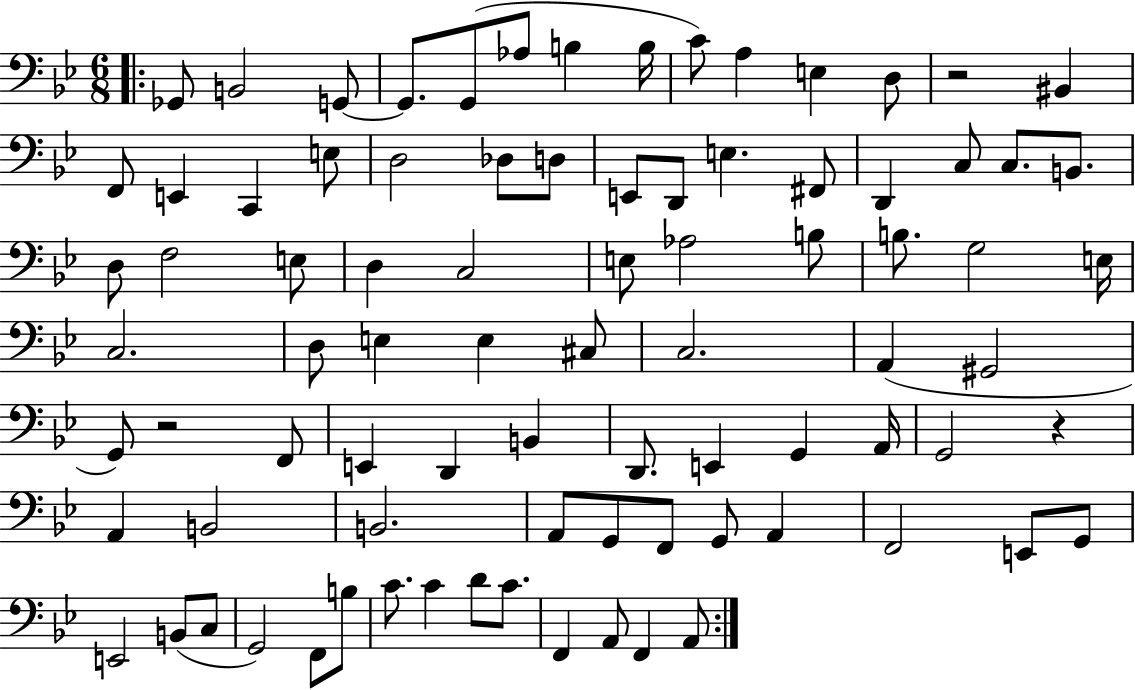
Gb2/e B2/h G2/e G2/e. G2/e Ab3/e B3/q B3/s C4/e A3/q E3/q D3/e R/h B#2/q F2/e E2/q C2/q E3/e D3/h Db3/e D3/e E2/e D2/e E3/q. F#2/e D2/q C3/e C3/e. B2/e. D3/e F3/h E3/e D3/q C3/h E3/e Ab3/h B3/e B3/e. G3/h E3/s C3/h. D3/e E3/q E3/q C#3/e C3/h. A2/q G#2/h G2/e R/h F2/e E2/q D2/q B2/q D2/e. E2/q G2/q A2/s G2/h R/q A2/q B2/h B2/h. A2/e G2/e F2/e G2/e A2/q F2/h E2/e G2/e E2/h B2/e C3/e G2/h F2/e B3/e C4/e. C4/q D4/e C4/e. F2/q A2/e F2/q A2/e